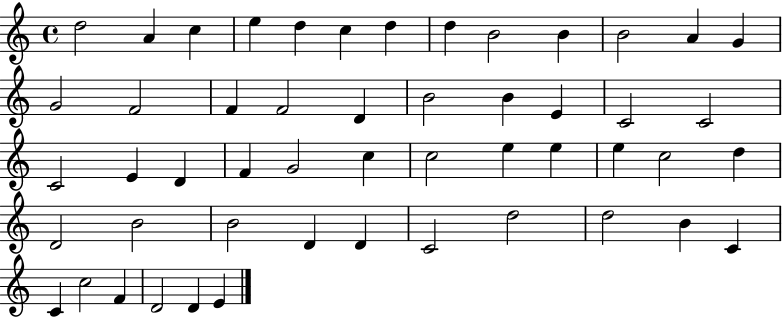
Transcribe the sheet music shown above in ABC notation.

X:1
T:
M:C
L:1/8
K:C
d4 A2 c2 | e2 d2 c2 d2 | d2 B4 B2 | B4 A2 G2 |
G4 F4 | F2 F4 D2 | B4 B2 E2 | C4 C4 |
C4 E2 D2 | F2 G4 c2 | c4 e2 e2 | e2 c4 d2 |
D4 B4 | B4 D2 D2 | C4 d4 | d4 B2 C2 |
C2 c4 F2 | D4 D2 E2 |]